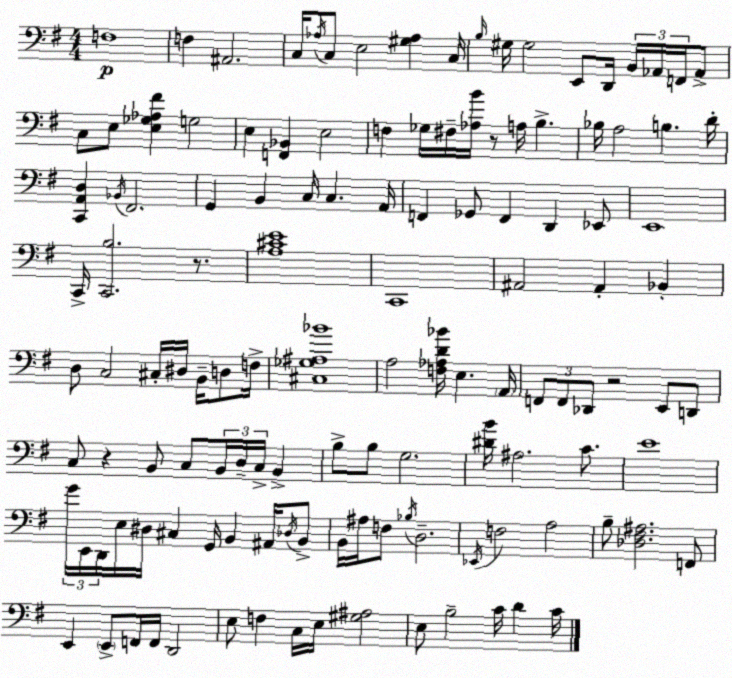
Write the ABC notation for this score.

X:1
T:
M:4/4
L:1/8
K:Em clef=bass
!p!=F,8 | =F,2 ^A,,6 | C,/2 {/_A,/2} C, E,4 [^G,_A,]2 C,/2 | {B,/2} ^G,/2 ^G,4 E,, D,,/2 (3B,,/2 _A,,/2 =F,,/2 !accent!_A,, |
C, E, [E,_G,_A,F]2 =G,4 | E,2 [=F,,_B,,]2 E,4 | =F,2 _G,/2 !tenuto!^F,/2 [_A,B]/2 z =A,/2 !accent!B,3 | _B,/2 A,4 =B,3 .D/2 |
[C,,A,,D,]2 {/_B,,/2} F,,6 | G,,2 B,,2 C,/2 C,3 A,,/2 | =F,,2 _G,, =F,,2 D,,2 _E,, | E,,8 |
!accent!C,,/2 [C,,B,]6 z3/2 | [A,^CE]8 | C,,8 | ^A,,4 .^A,,2 ._B,,2 |
D, C,4 .^C,/2 ^D,/2 !tenuto!B,,/2 =D, !accent!=F,/2 | [^C,_G,^A,_B]8 | A,4 [=F,_A,D_B]/2 E,3 =A,,/2 | (3=F,, =F,, _D,, z4 E,, =D,, |
C, z2 B,, C, (3B,,/2 !tenuto!D,/2 !accent!C,/2 !accent!B,,2 | !accent!B, B, G,6 | [^DB]/2 ^A,6 C3/2 | E8 |
(3G/2 E,,/2 D,,/2 E,/2 ^D,/2 ^C,2 G,,/2 B,,2 ^A,,/2 {/_D,/2} !accent!B,, | B,,/2 ^A,/2 =F, {/_B,/2} !tenuto!D,6 | {/_E,,/2} =F,4 A,4 | !tenuto!B, [_D,F,^A,]6 =F,, |
E,,2 !accent!E,, =F,,/2 =F,,/2 D,,4 | E, =F,2 C,/2 E,/2 [^G,^A,]4 | E, !tenuto!B,4 C/2 D2 C/2 |]